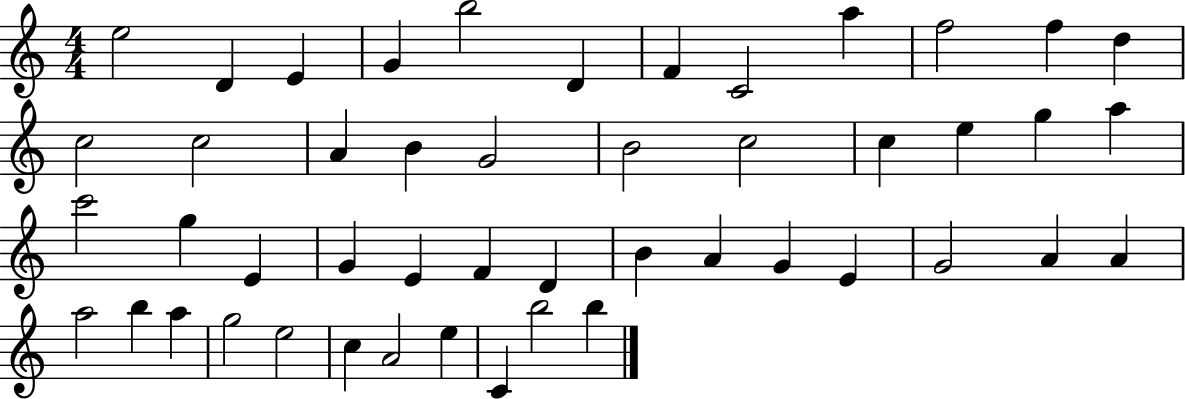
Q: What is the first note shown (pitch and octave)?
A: E5